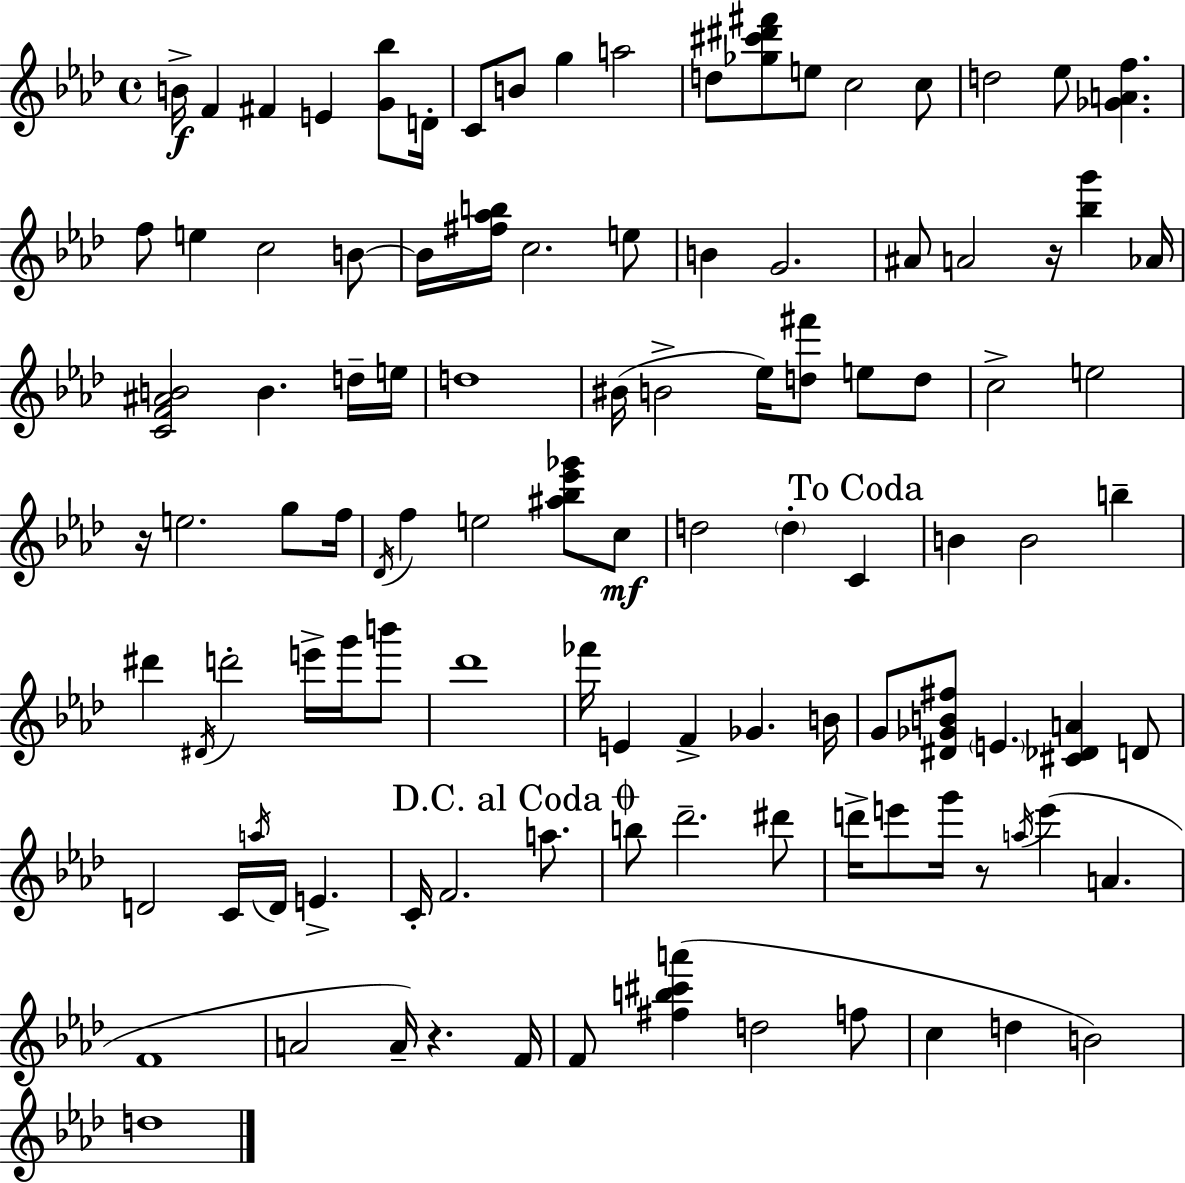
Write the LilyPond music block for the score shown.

{
  \clef treble
  \time 4/4
  \defaultTimeSignature
  \key f \minor
  b'16->\f f'4 fis'4 e'4 <g' bes''>8 d'16-. | c'8 b'8 g''4 a''2 | d''8 <ges'' cis''' dis''' fis'''>8 e''8 c''2 c''8 | d''2 ees''8 <ges' a' f''>4. | \break f''8 e''4 c''2 b'8~ | b'16 <fis'' aes'' b''>16 c''2. e''8 | b'4 g'2. | ais'8 a'2 r16 <bes'' g'''>4 aes'16 | \break <c' f' ais' b'>2 b'4. d''16-- e''16 | d''1 | bis'16( b'2-> ees''16) <d'' fis'''>8 e''8 d''8 | c''2-> e''2 | \break r16 e''2. g''8 f''16 | \acciaccatura { des'16 } f''4 e''2 <ais'' bes'' ees''' ges'''>8 c''8\mf | d''2 \parenthesize d''4-. c'4 | \once \override Score.RehearsalMark.break-visibility = #begin-of-line-invisible \once \override Score.RehearsalMark.self-alignment-X = #RIGHT \mark "To Coda" b'4 b'2 b''4-- | \break dis'''4 \acciaccatura { dis'16 } d'''2-. e'''16-> g'''16 b'''8 | des'''1 | fes'''16 e'4 f'4-> ges'4. b'16 | g'8 <dis' ges' b' fis''>8 \parenthesize e'4. <cis' des' a'>4 d'8 | \break d'2 c'16 \acciaccatura { a''16 } d'16 e'4.-> | c'16-. f'2. a''8. | \once \override Score.RehearsalMark.break-visibility = #begin-of-line-invisible \once \override Score.RehearsalMark.self-alignment-X = #RIGHT \mark "D.C. al Coda" <>^\markup { \musicglyph "scripts.coda" } b''8 des'''2.-- dis'''8 | d'''16-> e'''8 g'''16 r8 \acciaccatura { a''16 }( e'''4 a'4. | \break f'1 | a'2 a'16--) r4. f'16 | f'8 <fis'' b'' cis''' a'''>4( d''2 f''8 | c''4 d''4 b'2) | \break d''1 | \bar "|."
}